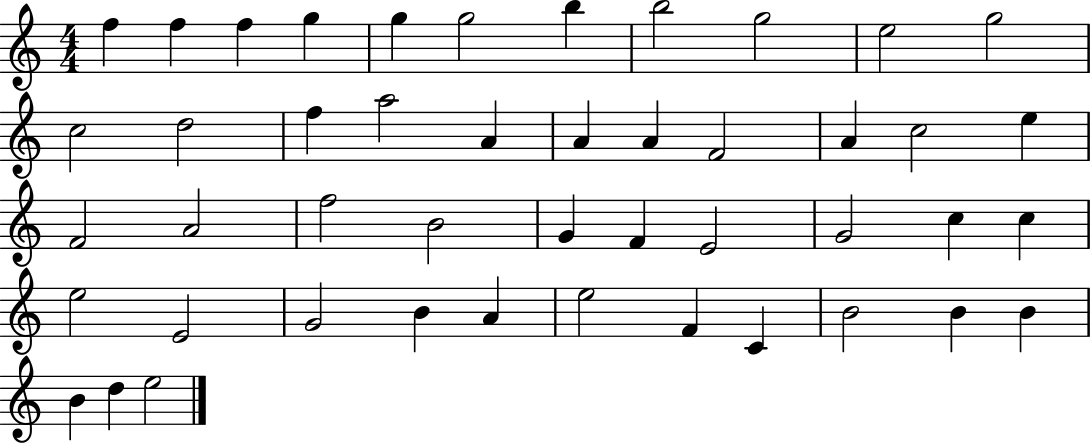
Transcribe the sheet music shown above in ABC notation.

X:1
T:
M:4/4
L:1/8
K:C
f2 f2 f2 g2 | g2 g4 b2 | b4 g4 | e4 g4 |
c4 d4 | f2 a4 A2 | A2 A2 F4 | A2 c4 e2 |
F4 A4 | f4 B4 | G2 F2 E4 | G4 c2 c2 |
e4 E4 | G4 B2 A2 | e4 F2 C2 | B4 B2 B2 |
B2 d2 e4 |]